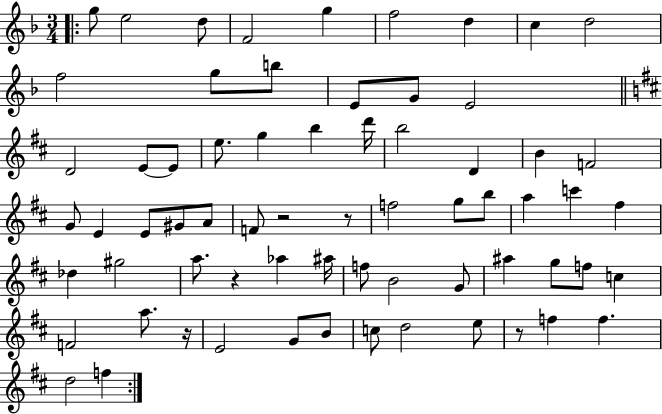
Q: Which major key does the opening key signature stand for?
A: F major